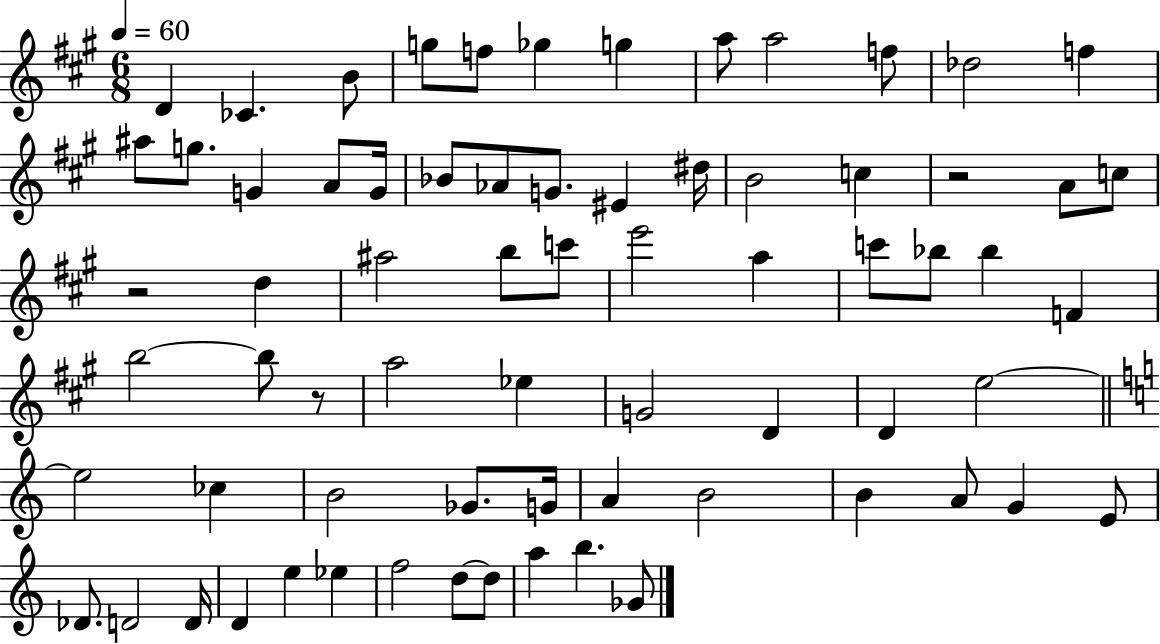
D4/q Cb4/q. B4/e G5/e F5/e Gb5/q G5/q A5/e A5/h F5/e Db5/h F5/q A#5/e G5/e. G4/q A4/e G4/s Bb4/e Ab4/e G4/e. E#4/q D#5/s B4/h C5/q R/h A4/e C5/e R/h D5/q A#5/h B5/e C6/e E6/h A5/q C6/e Bb5/e Bb5/q F4/q B5/h B5/e R/e A5/h Eb5/q G4/h D4/q D4/q E5/h E5/h Cb5/q B4/h Gb4/e. G4/s A4/q B4/h B4/q A4/e G4/q E4/e Db4/e. D4/h D4/s D4/q E5/q Eb5/q F5/h D5/e D5/e A5/q B5/q. Gb4/e